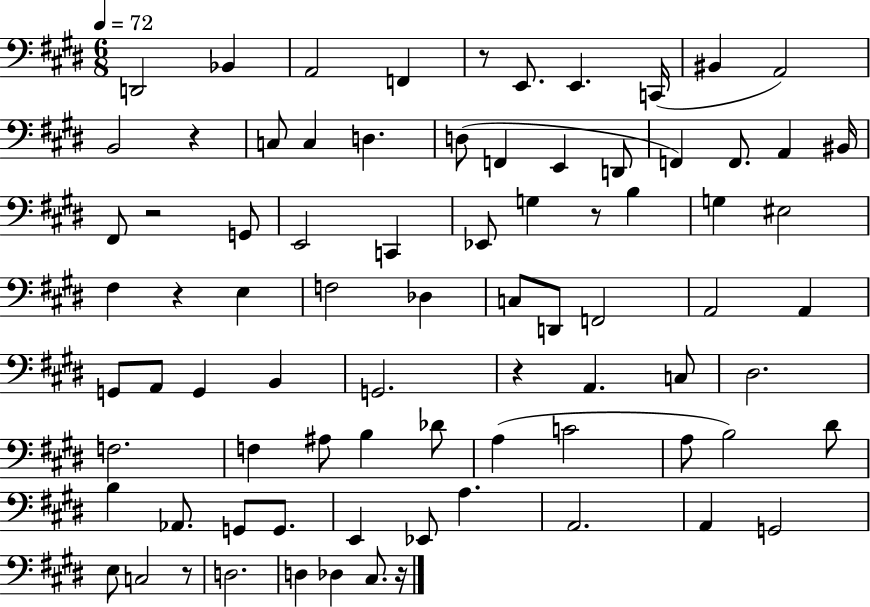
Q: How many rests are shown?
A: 8